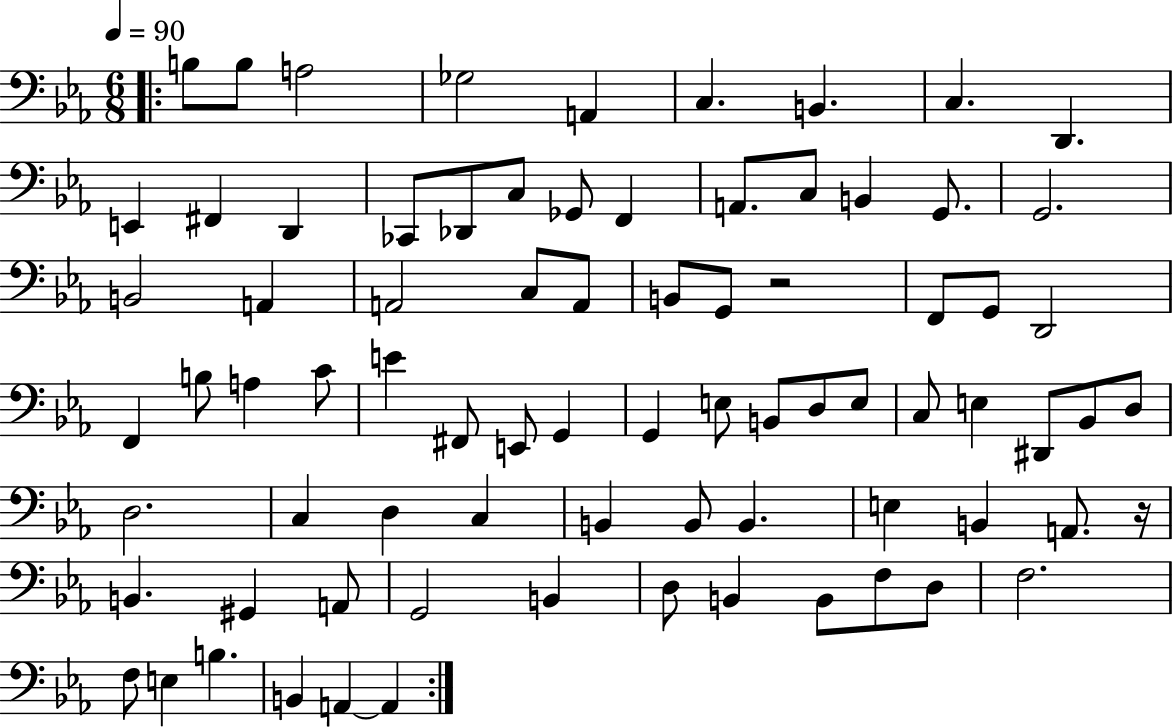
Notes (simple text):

B3/e B3/e A3/h Gb3/h A2/q C3/q. B2/q. C3/q. D2/q. E2/q F#2/q D2/q Cb2/e Db2/e C3/e Gb2/e F2/q A2/e. C3/e B2/q G2/e. G2/h. B2/h A2/q A2/h C3/e A2/e B2/e G2/e R/h F2/e G2/e D2/h F2/q B3/e A3/q C4/e E4/q F#2/e E2/e G2/q G2/q E3/e B2/e D3/e E3/e C3/e E3/q D#2/e Bb2/e D3/e D3/h. C3/q D3/q C3/q B2/q B2/e B2/q. E3/q B2/q A2/e. R/s B2/q. G#2/q A2/e G2/h B2/q D3/e B2/q B2/e F3/e D3/e F3/h. F3/e E3/q B3/q. B2/q A2/q A2/q